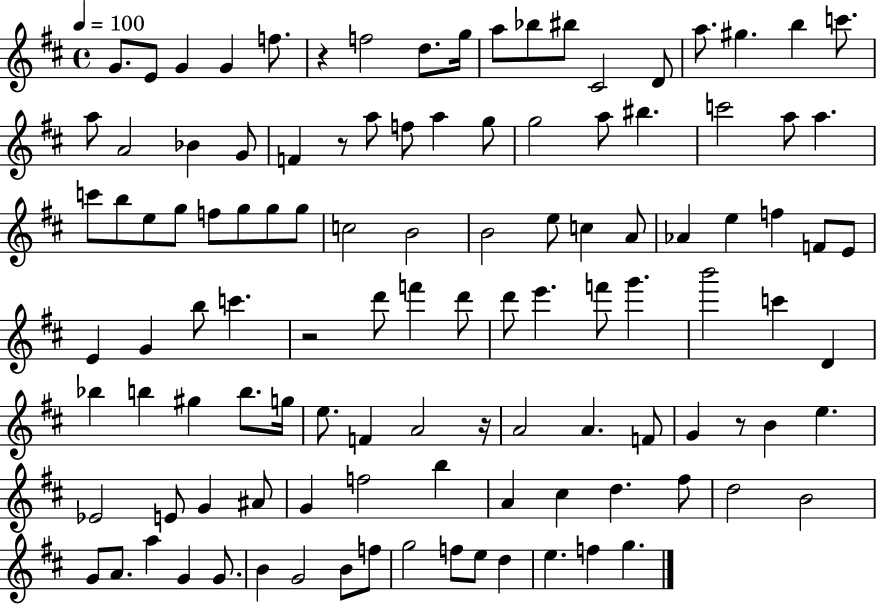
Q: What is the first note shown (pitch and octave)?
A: G4